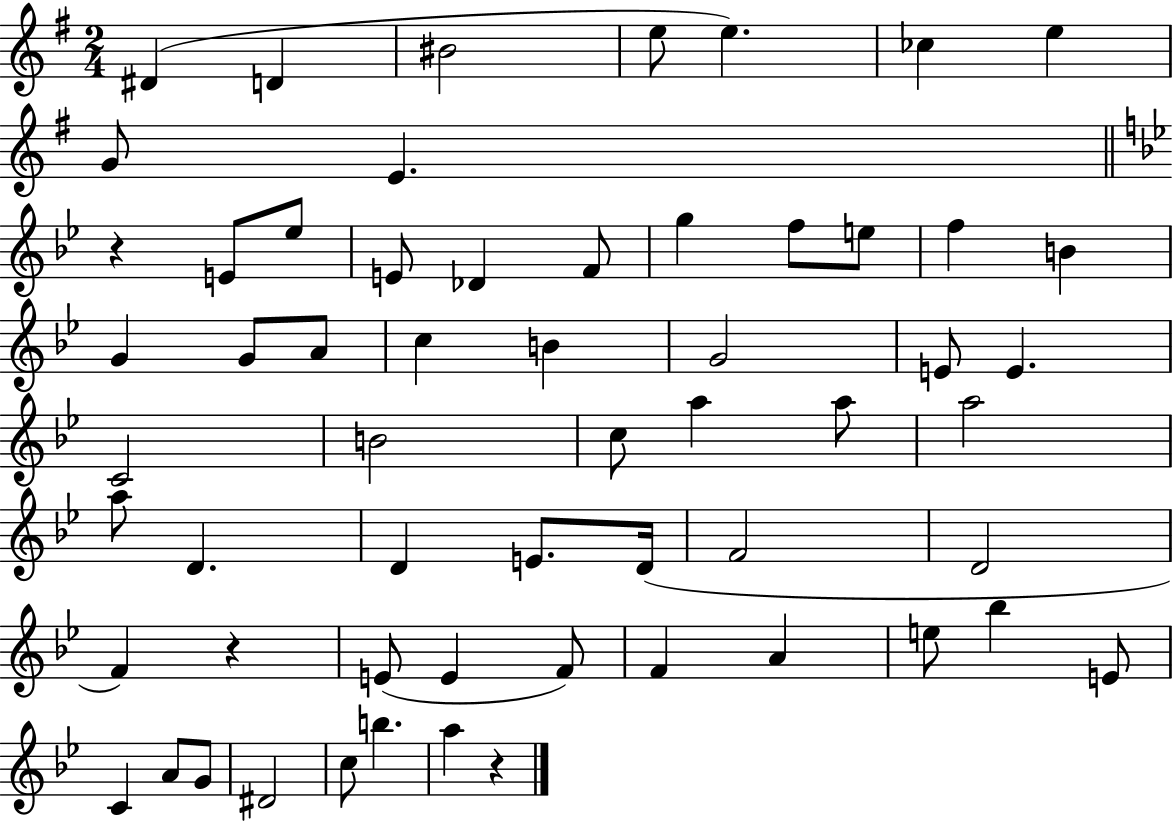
X:1
T:
M:2/4
L:1/8
K:G
(^D2 =D2 | ^B4 | e e3) | _c2 e2 |
G E3 ||
K:Gm
z2 =E _e | =E _D2 F | g2 f =e | f2 =B2 |
G2 G A | c2 =B2 | G4 | =E =E3 |
C4 | =B4 | c a2 a | a4 |
a D3 | D2 =E3/2 (D/2 | F4 | D4 |
F2) z2 | (=E =E2 F) | F2 A2 | =e b2 =E |
C2 A G | ^D4 | c =b3 | a2 z2 |]